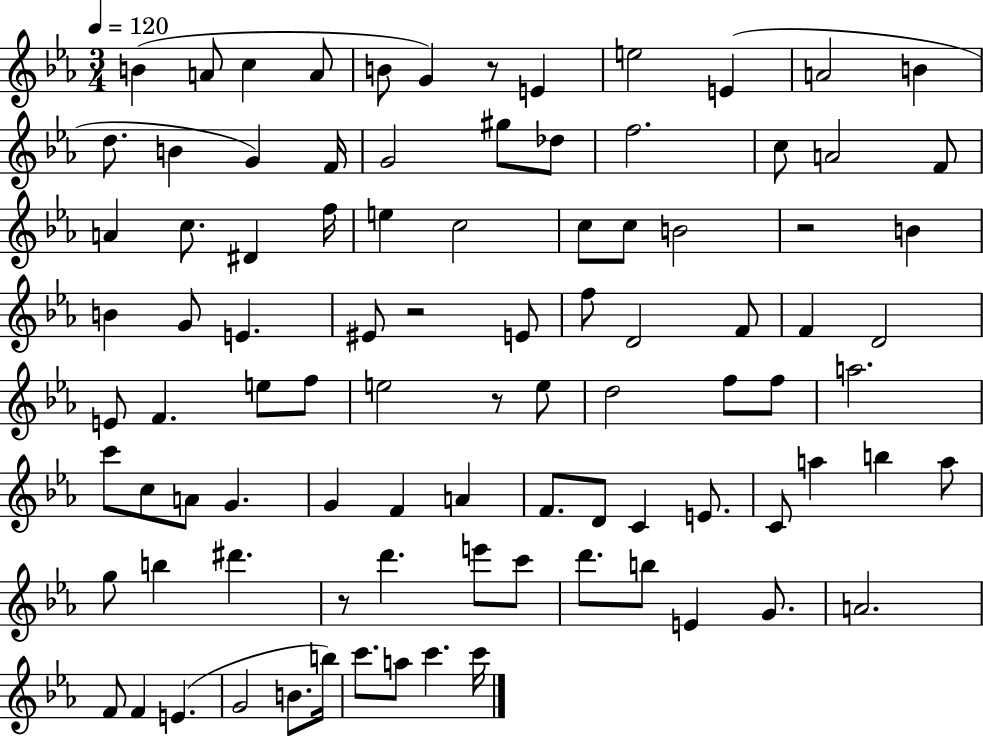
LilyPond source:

{
  \clef treble
  \numericTimeSignature
  \time 3/4
  \key ees \major
  \tempo 4 = 120
  b'4( a'8 c''4 a'8 | b'8 g'4) r8 e'4 | e''2 e'4( | a'2 b'4 | \break d''8. b'4 g'4) f'16 | g'2 gis''8 des''8 | f''2. | c''8 a'2 f'8 | \break a'4 c''8. dis'4 f''16 | e''4 c''2 | c''8 c''8 b'2 | r2 b'4 | \break b'4 g'8 e'4. | eis'8 r2 e'8 | f''8 d'2 f'8 | f'4 d'2 | \break e'8 f'4. e''8 f''8 | e''2 r8 e''8 | d''2 f''8 f''8 | a''2. | \break c'''8 c''8 a'8 g'4. | g'4 f'4 a'4 | f'8. d'8 c'4 e'8. | c'8 a''4 b''4 a''8 | \break g''8 b''4 dis'''4. | r8 d'''4. e'''8 c'''8 | d'''8. b''8 e'4 g'8. | a'2. | \break f'8 f'4 e'4.( | g'2 b'8. b''16) | c'''8. a''8 c'''4. c'''16 | \bar "|."
}